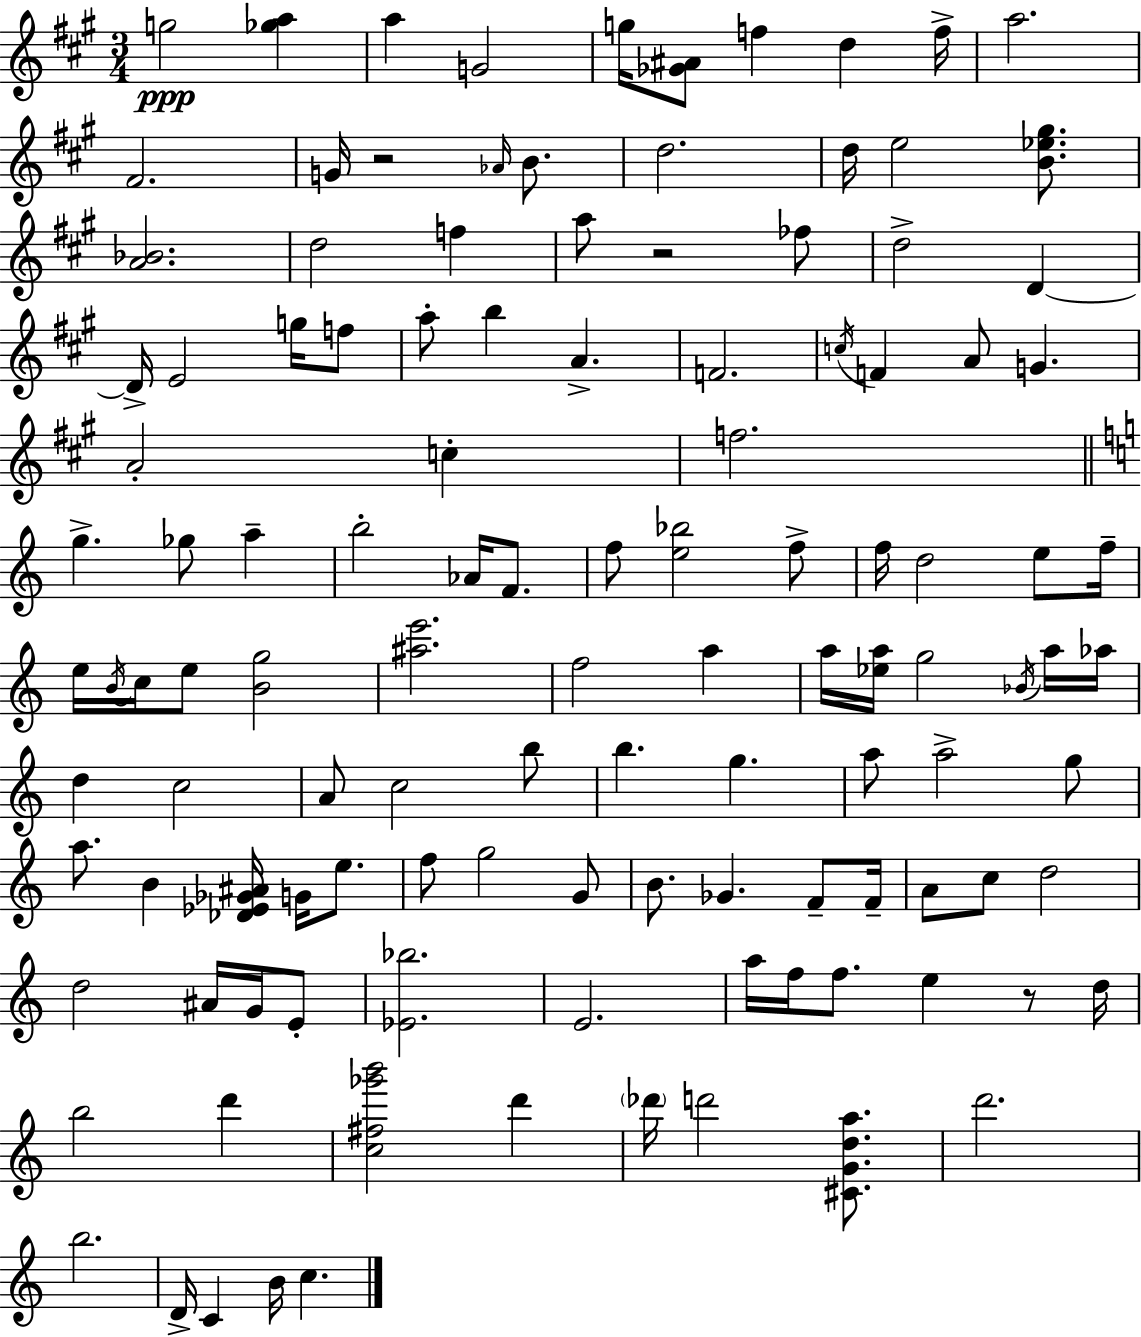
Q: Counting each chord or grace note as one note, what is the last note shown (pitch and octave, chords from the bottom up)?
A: C5